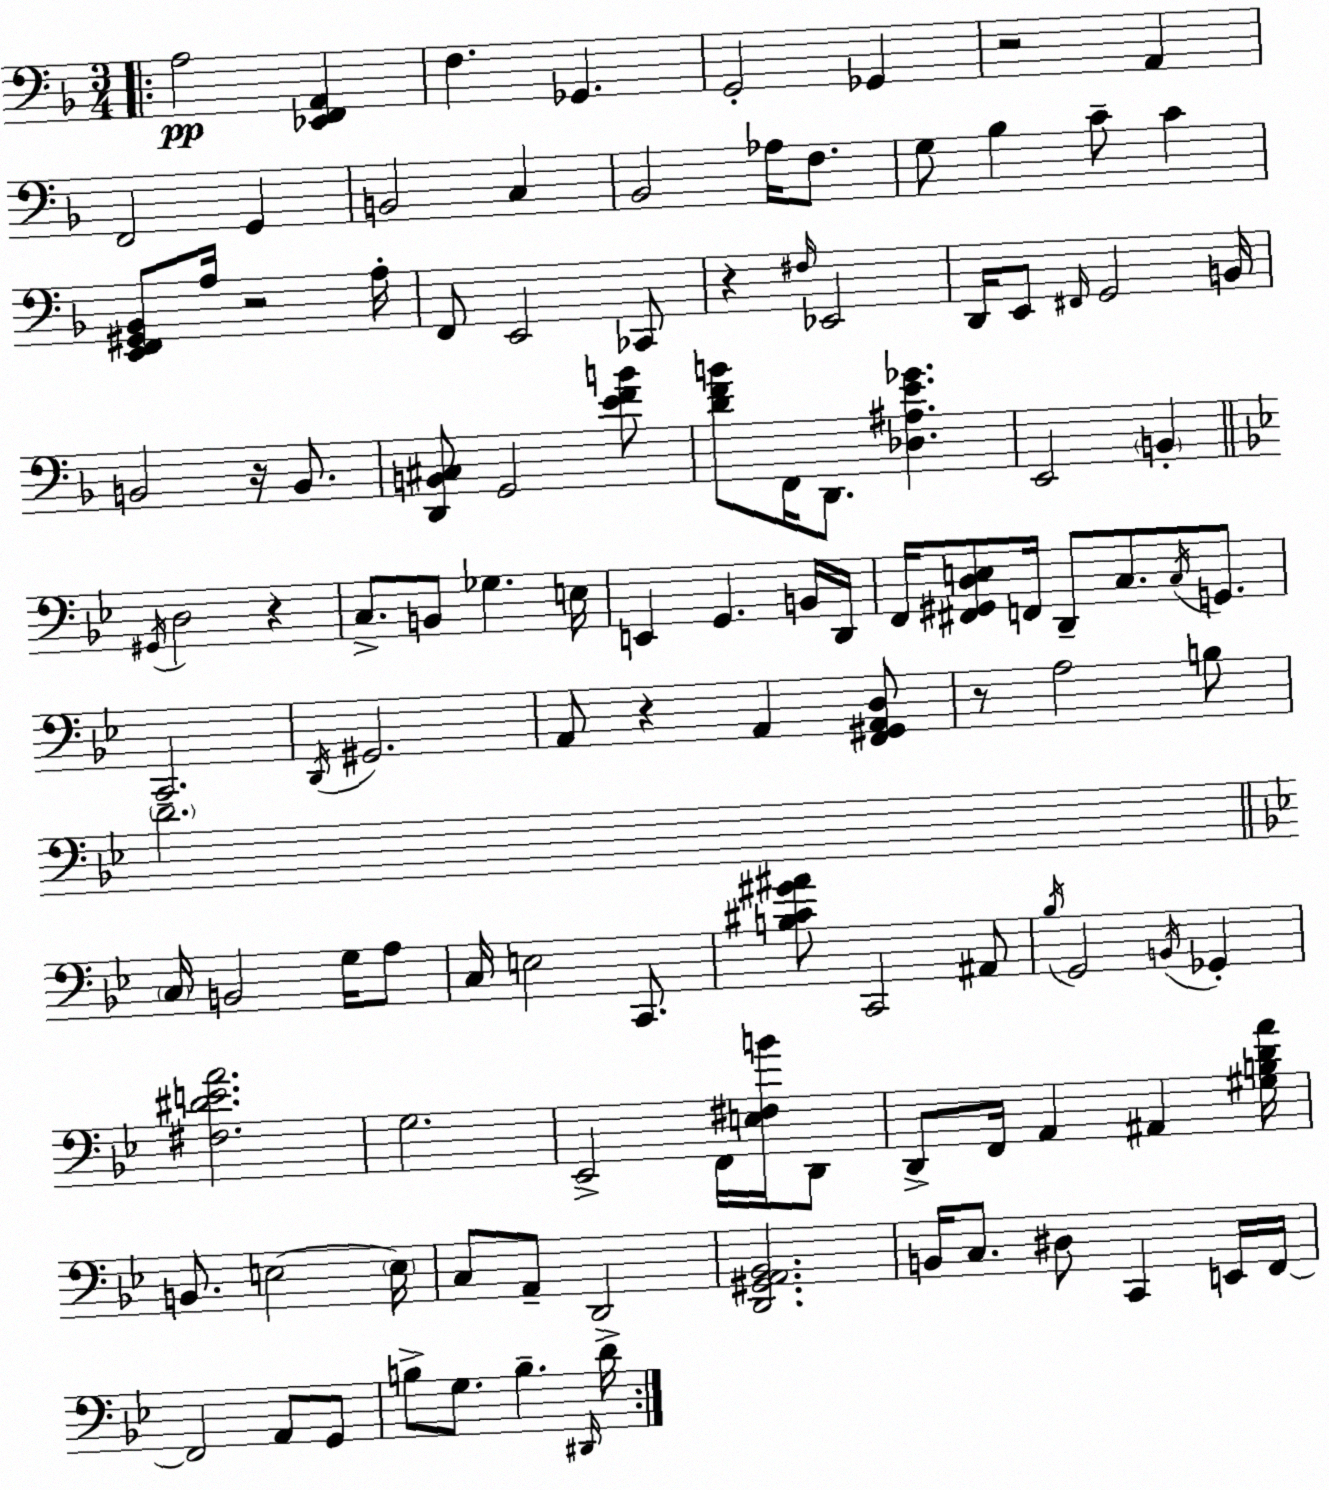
X:1
T:
M:3/4
L:1/8
K:Dm clef=bass
|: !pp!A,4 [_E,,F,,A,,]2 | F,3 _G,,3 | .G,,4 _G,,2 | z4 A,,2 |
F,,4 G,,2 | =B,,4 C,2 | B,,4 _A,/2 F,3/2 | G, B,2 !tenuto!C C2 |
[E,,F,,^G,,B,,] A,/2 z4 .A,/2 | F,, E,,4 _C,, | z2 {^F,/2} _E,,4 | D,,/2 E,, {^F,,/2} G,,4 =B,,/2 |
=B,,4 z/2 =B,,3/2 | [D,,=B,,^C,] G,,4 [EF=B] | [DF=B] F,,/2 D,,3/2 [_D,^A,E_G]3 | E,,4 .=B,,2 ||
K:Bb clef=bass
{/^G,,/2} D,4 z2 | !accent!C,3/2 =B,, _G,3 =E,/2 | =E,,2 G,,3 =B,,/2 D,,/2 | F,,/2 [^F,,^G,,D,=E,] =F,,/2 !tenuto!D,, C,3/2 {/C,/2} =G,,3/2 |
!tenuto!C,,6 | {/D,,/2} ^G,,6 | A,, z2 A,,2 [F,,^G,,A,,D,] | z A,4 =B, |
D6 ||
K:Gm clef=bass
C,/2 =B,,4 G,/2 A, | C,/2 =E,4 C,,3/2 | [=B,^C^G^A] =C,,4 ^A,, | {/B,/2} G,,4 {/=B,,/2} ._G,,2 |
[^F,^D=EA]6 | G,6 | !accent!E,,4 F,,/2 [=E,^F,=B]/2 D,, | !accent!D,, F,,/2 A,,2 ^A,,2 [^G,=B,D=A]/2 |
=B,,3/2 =E,4- =E,/2 | C, !tenuto!A,, D,,4 | [D,,^G,,A,,B,,]6 | =B,,/2 C,3/2 ^D, C,,2 =E,,/2 F,,/2- |
F,,4 A,, G,, | !accent!=B, G,3/2 !tenuto!=B,3 {^D,,/2} !accent!=D/2 :|